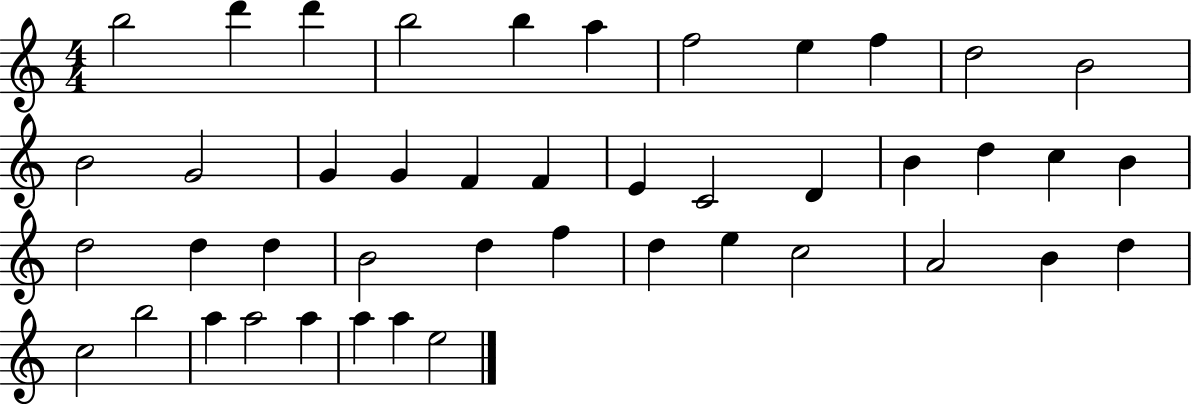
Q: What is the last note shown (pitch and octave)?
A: E5